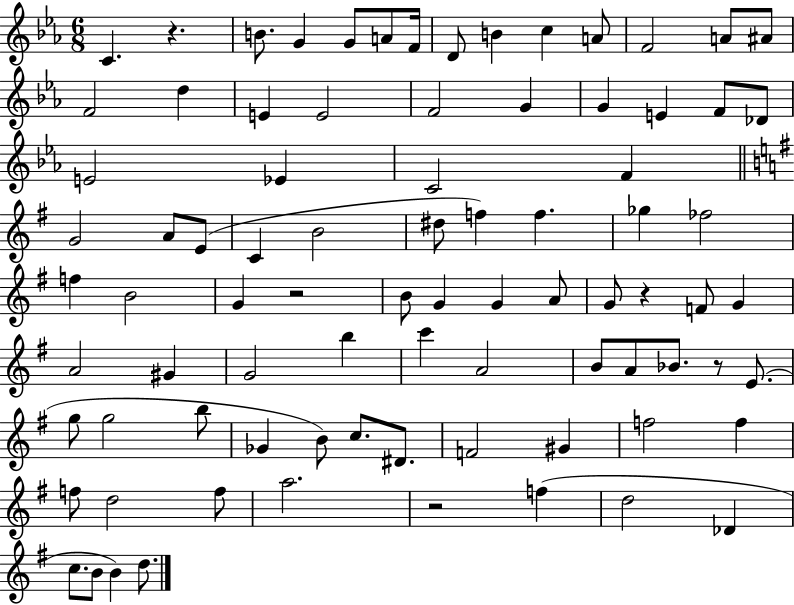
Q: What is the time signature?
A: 6/8